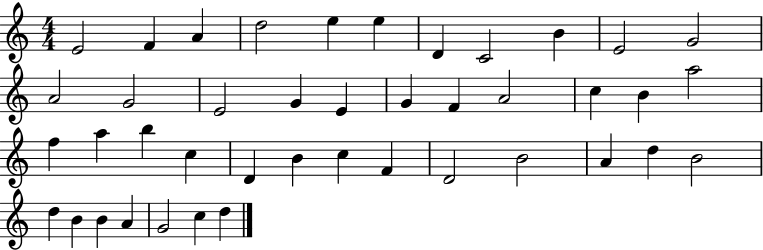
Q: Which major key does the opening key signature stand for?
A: C major